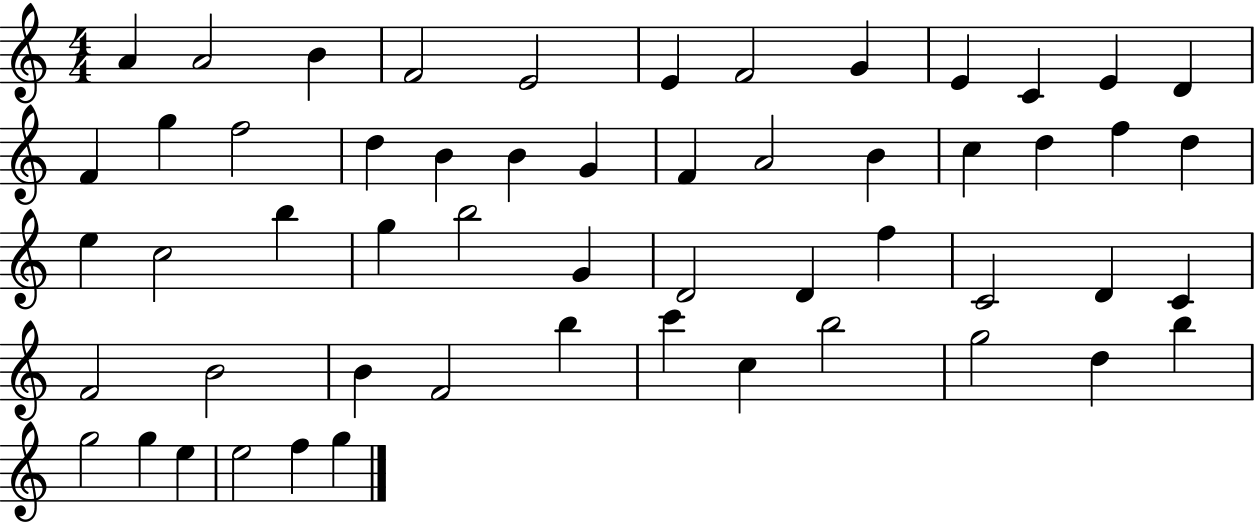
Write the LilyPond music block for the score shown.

{
  \clef treble
  \numericTimeSignature
  \time 4/4
  \key c \major
  a'4 a'2 b'4 | f'2 e'2 | e'4 f'2 g'4 | e'4 c'4 e'4 d'4 | \break f'4 g''4 f''2 | d''4 b'4 b'4 g'4 | f'4 a'2 b'4 | c''4 d''4 f''4 d''4 | \break e''4 c''2 b''4 | g''4 b''2 g'4 | d'2 d'4 f''4 | c'2 d'4 c'4 | \break f'2 b'2 | b'4 f'2 b''4 | c'''4 c''4 b''2 | g''2 d''4 b''4 | \break g''2 g''4 e''4 | e''2 f''4 g''4 | \bar "|."
}